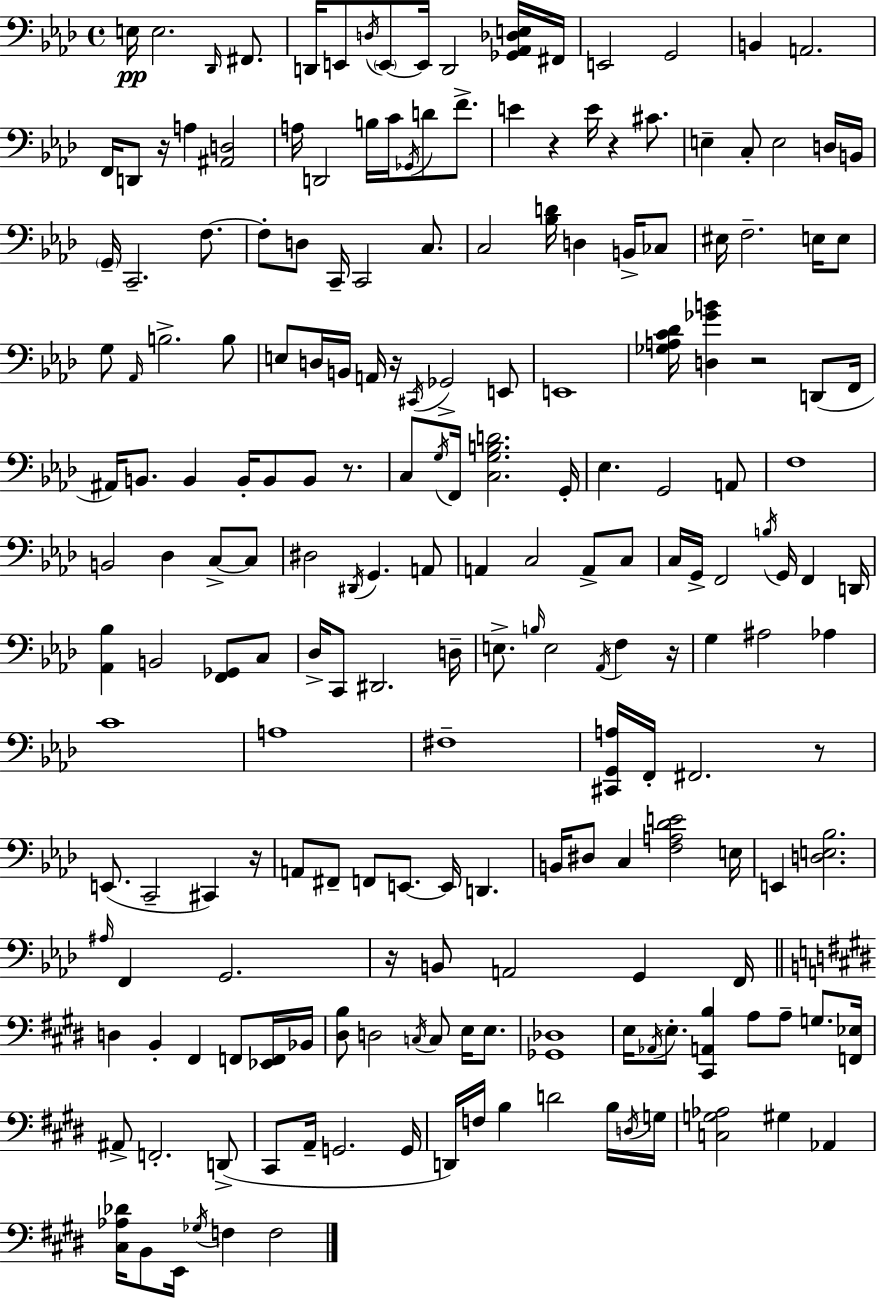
{
  \clef bass
  \time 4/4
  \defaultTimeSignature
  \key aes \major
  e16\pp e2. \grace { des,16 } fis,8. | d,16 e,8 \acciaccatura { d16 } \parenthesize e,8~ e,16 d,2 <ges, aes, des e>16 fis,16 | e,2 g,2 | b,4 a,2. | \break f,16 d,8 r16 a4 <ais, d>2 | a16 d,2 b16 c'16 \acciaccatura { ges,16 } d'8 f'8.-> | e'4 r4 e'16 r4 cis'8. | e4-- c8-. e2 d16 b,16 | \break \parenthesize g,16-- c,2.-- f8.~ | f8-. d8 c,16-- c,2 c8. | c2 <bes d'>16 d4 b,16-> ces8 | eis16 f2.-- e16 e8 | \break g8 \grace { aes,16 } b2.-> b8 | e8 d16 b,16 a,16 r16 \acciaccatura { cis,16 } ges,2-> e,8 | e,1 | <ges a c' des'>16 <d ges' b'>4 r2 d,8( f,16 | \break ais,16) b,8. b,4 b,16-. b,8 b,8 r8. | c8 \acciaccatura { g16 } f,16 <c g b d'>2. g,16-. | ees4. g,2 a,8 | f1 | \break b,2 des4 c8->~ c8 | dis2 \acciaccatura { dis,16 } g,4. a,8 | a,4 c2 a,8-> c8 | c16 g,16-> f,2 \acciaccatura { b16 } g,16 f,4 d,16 | \break <aes, bes>4 b,2 <f, ges,>8 c8 | des16-> c,8 dis,2. d16-- | e8.-> \grace { b16 } e2 \acciaccatura { aes,16 } f4 r16 | g4 ais2 aes4 | \break c'1 | a1 | fis1-- | <cis, g, a>16 f,16-. fis,2. r8 | \break e,8.( c,2-- cis,4) r16 | a,8 fis,8-- f,8 e,8.~ e,16 d,4. | b,16 dis8 c4 <f a des' e'>2 e16 | e,4 <d e bes>2. | \break \grace { ais16 } f,4 g,2. | r16 b,8 a,2 g,4 f,16 | \bar "||" \break \key e \major d4 b,4-. fis,4 f,8 <ees, f,>16 bes,16 | <dis b>8 d2 \acciaccatura { c16 } c8 e16 e8. | <ges, des>1 | e16 \acciaccatura { aes,16 } e8.-. <cis, a, b>4 a8 a8-- g8. <f, ees>16 | \break ais,8-> f,2.-. d,8->( | cis,8 a,16-- g,2. g,16 | d,16) f16 b4 d'2 b16 \acciaccatura { d16 } g16 | <c g aes>2 gis4 aes,4 | \break <cis aes des'>16 b,8 e,16 \acciaccatura { ges16 } f4 f2 | \bar "|."
}